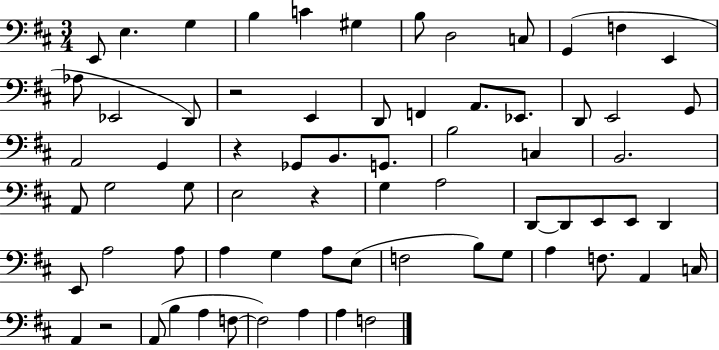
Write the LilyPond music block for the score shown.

{
  \clef bass
  \numericTimeSignature
  \time 3/4
  \key d \major
  e,8 e4. g4 | b4 c'4 gis4 | b8 d2 c8 | g,4( f4 e,4 | \break aes8 ees,2 d,8) | r2 e,4 | d,8 f,4 a,8. ees,8. | d,8 e,2 g,8 | \break a,2 g,4 | r4 ges,8 b,8. g,8. | b2 c4 | b,2. | \break a,8 g2 g8 | e2 r4 | g4 a2 | d,8~ d,8 e,8 e,8 d,4 | \break e,8 a2 a8 | a4 g4 a8 e8( | f2 b8) g8 | a4 f8. a,4 c16 | \break a,4 r2 | a,8( b4 a4 f8~ | f2) a4 | a4 f2 | \break \bar "|."
}